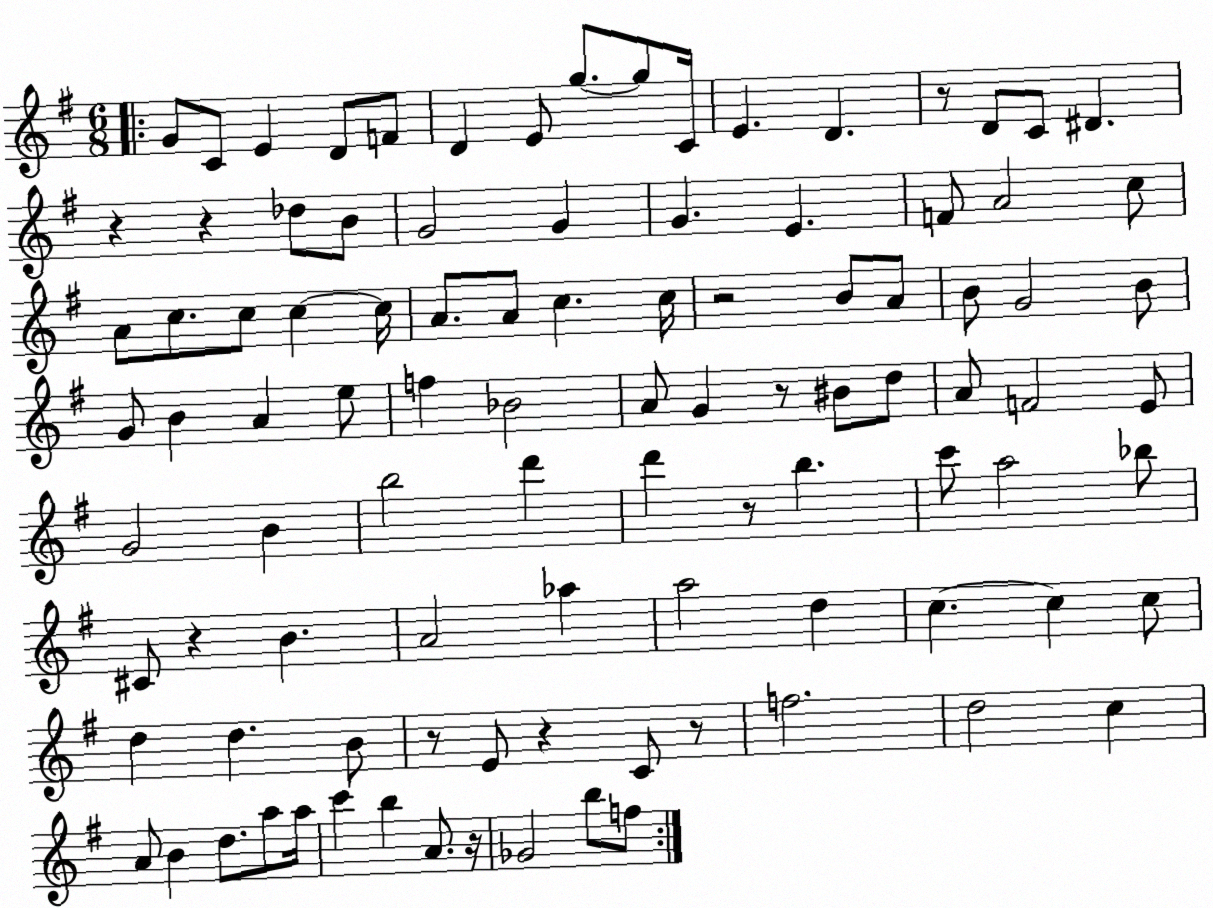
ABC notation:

X:1
T:
M:6/8
L:1/8
K:G
|: G C E2 D =F | D2 E g3/2- g C/2 | E3 D3 | z D C ^D3 |
z2 z2 _d B | G4 G2 | G3 E3 | =F A4 c |
A c3/2 c c2- c/2 | A3/2 A c3 c/2 | z4 B A | B G4 B |
G B2 A2 e | =f2 _B4 | A G2 z ^B d | A =F4 E |
G4 B2 | b4 d'2 | d'2 z b3 | c' a4 _b |
^C z2 B3 | A4 _a2 | a4 d2 | c3- c2 c |
d2 d3 B | z E z2 C z | =f6 | d4 c2 |
A B2 d3/2 a a/2 | c'2 b2 A3/2 z/2 | _G4 b =f :|